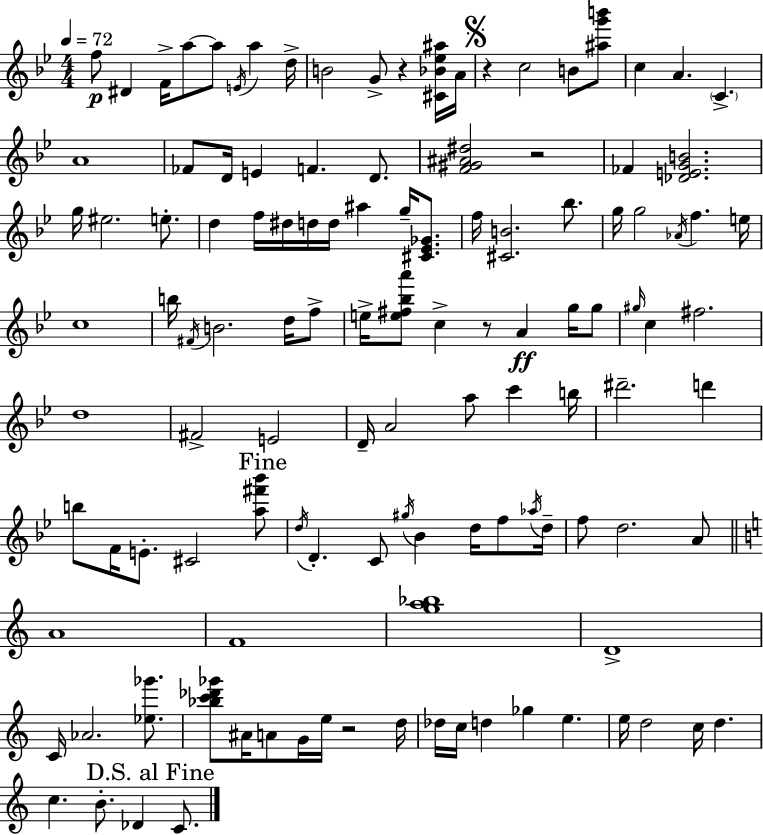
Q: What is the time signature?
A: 4/4